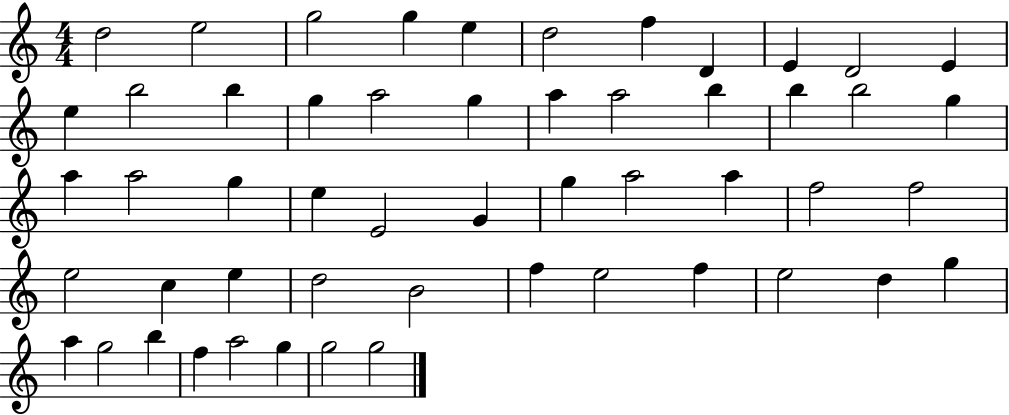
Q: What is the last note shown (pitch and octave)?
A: G5